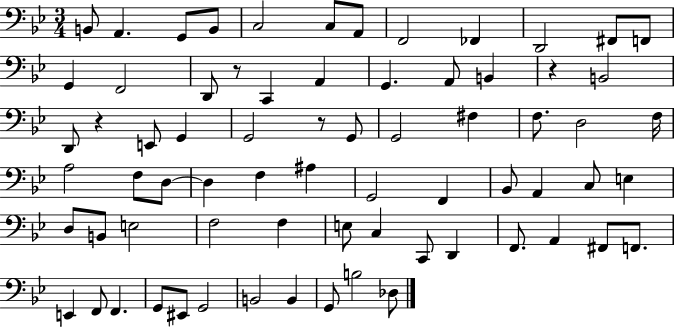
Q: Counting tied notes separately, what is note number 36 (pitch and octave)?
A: F3